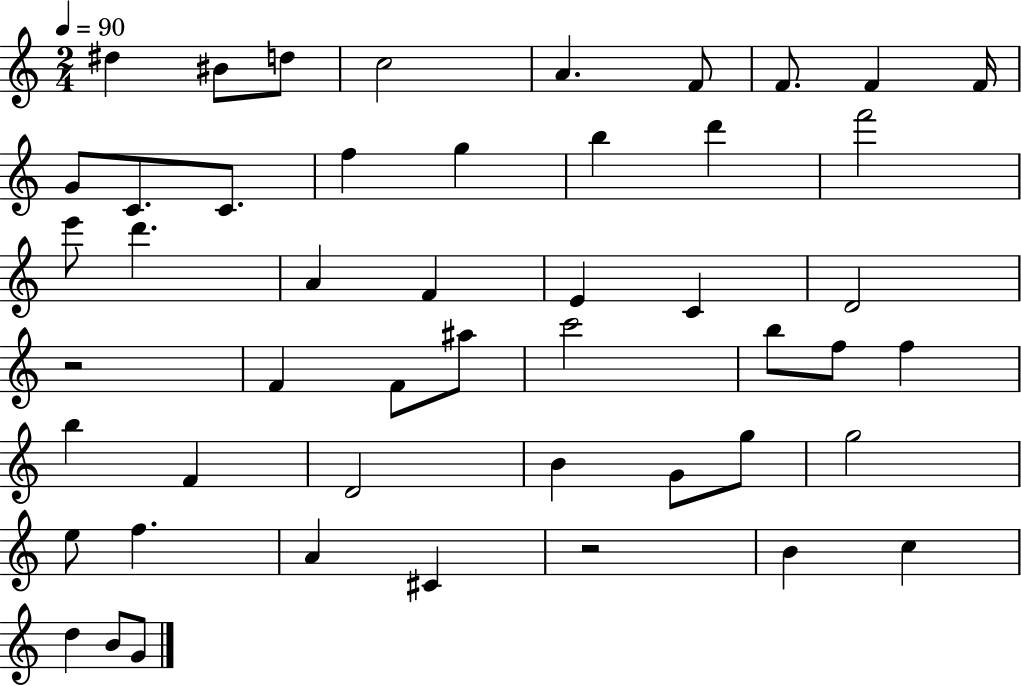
D#5/q B#4/e D5/e C5/h A4/q. F4/e F4/e. F4/q F4/s G4/e C4/e. C4/e. F5/q G5/q B5/q D6/q F6/h E6/e D6/q. A4/q F4/q E4/q C4/q D4/h R/h F4/q F4/e A#5/e C6/h B5/e F5/e F5/q B5/q F4/q D4/h B4/q G4/e G5/e G5/h E5/e F5/q. A4/q C#4/q R/h B4/q C5/q D5/q B4/e G4/e